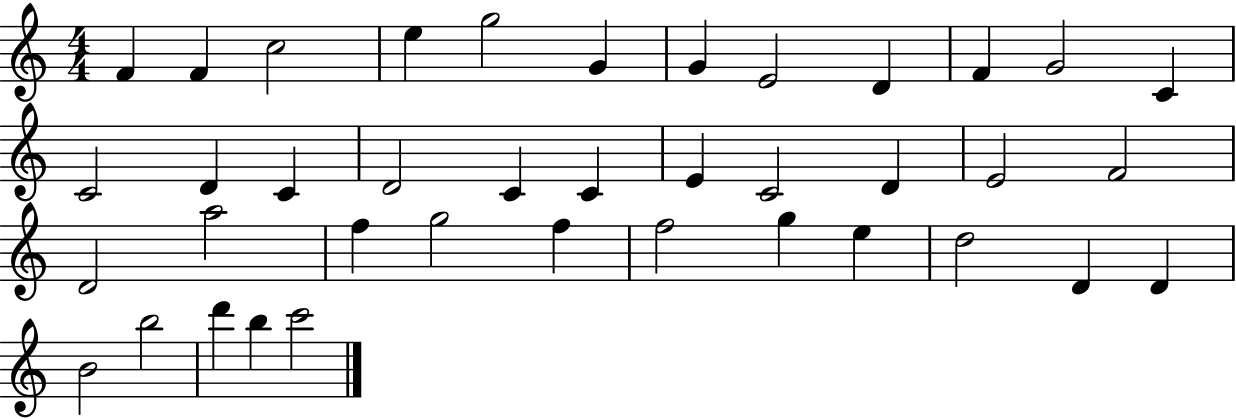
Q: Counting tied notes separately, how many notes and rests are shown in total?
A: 39